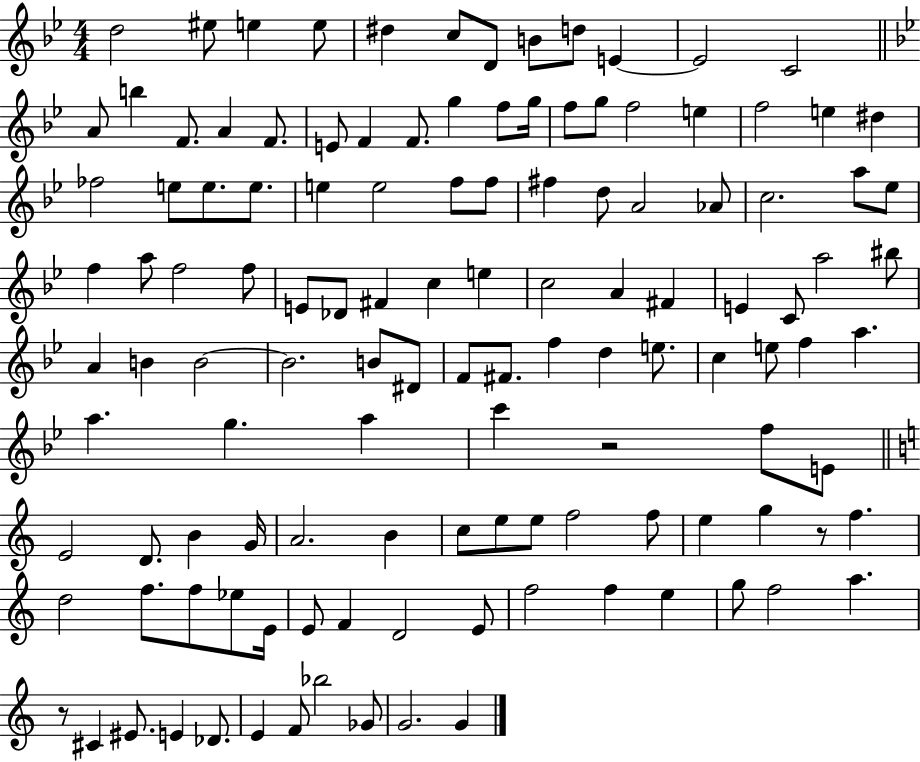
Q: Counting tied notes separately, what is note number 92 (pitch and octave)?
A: F5